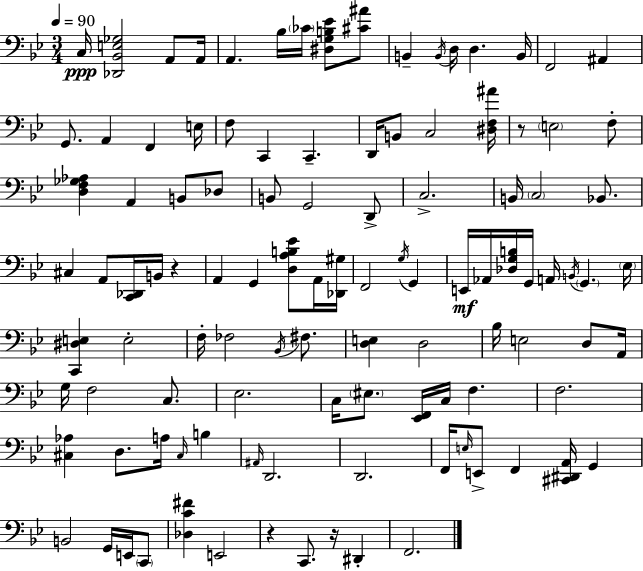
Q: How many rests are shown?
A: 4